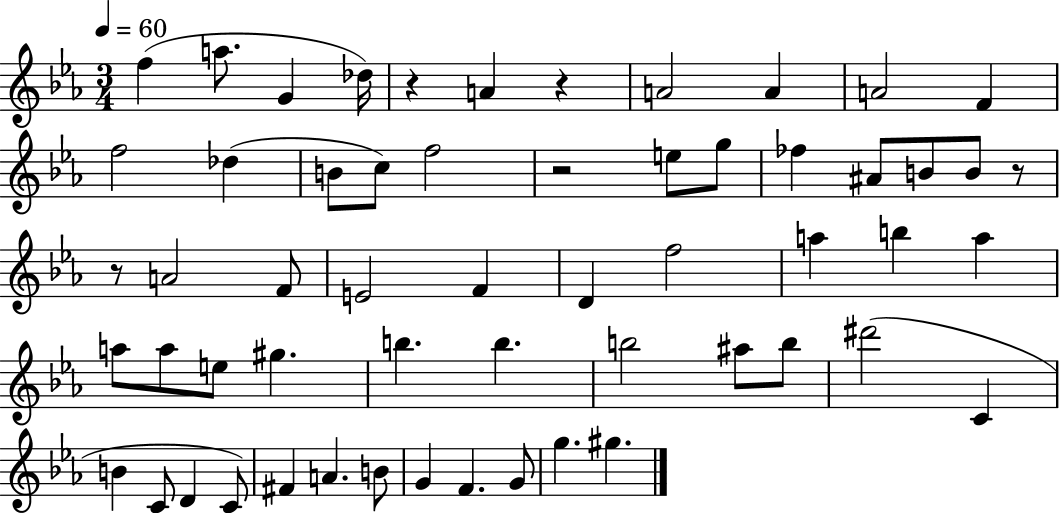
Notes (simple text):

F5/q A5/e. G4/q Db5/s R/q A4/q R/q A4/h A4/q A4/h F4/q F5/h Db5/q B4/e C5/e F5/h R/h E5/e G5/e Fb5/q A#4/e B4/e B4/e R/e R/e A4/h F4/e E4/h F4/q D4/q F5/h A5/q B5/q A5/q A5/e A5/e E5/e G#5/q. B5/q. B5/q. B5/h A#5/e B5/e D#6/h C4/q B4/q C4/e D4/q C4/e F#4/q A4/q. B4/e G4/q F4/q. G4/e G5/q. G#5/q.